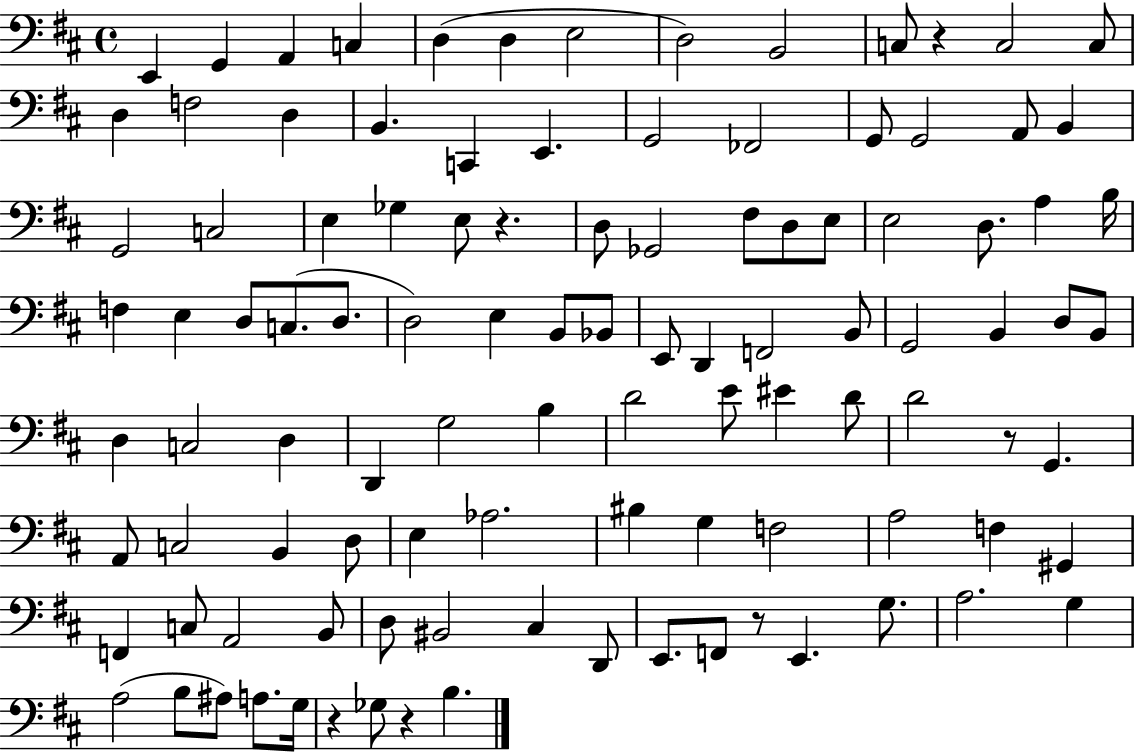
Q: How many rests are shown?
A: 6